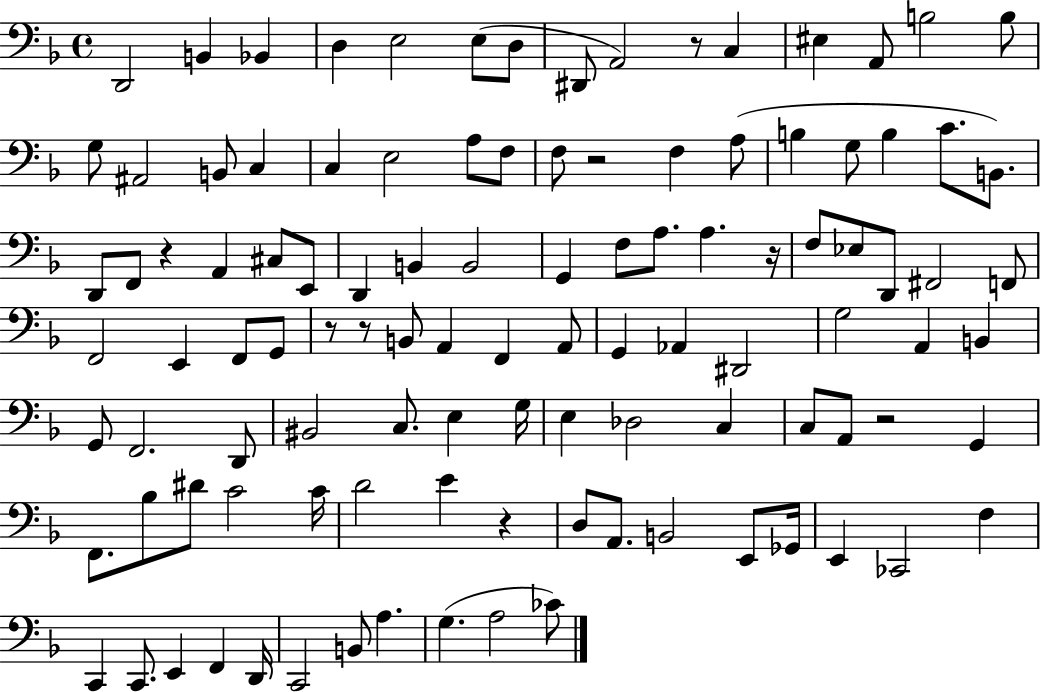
X:1
T:
M:C
L:1/8
K:F clef=bass
D,,4 =B,,2 _B,,2 | D,2 E,4 (E, D, | ^D,, A,,4) z C,2 | ^E,2 A,, =B,4 =B, |
G, ^A,,4 =B,, C,2 | C,2 E,4 A, F, | F, z4 F,2 (A, | =B,2 G, =B,2 C3/2 =B,,3/2) |
D,, F,, z2 A,,2 ^C, E,, | D,,2 =B,,2 =B,,4 | G,,2 F, A,3/2 A,3 z/2 | F, _E, D,, ^F,,4 =F,, |
F,,4 E,,2 F,, G,, | z z =B,, A,,2 F,,2 A,, | G,,2 _A,,2 ^D,,4 | G,4 A,,2 =B,,2 |
G,, F,,6 D,, | ^B,,4 C,3/2 E,2 G,/2 | E,2 _D,4 C,2 | C, A,, z4 G,,2 |
F,,3/2 B, ^D C4 C/2 | D4 E2 z2 | D, A,,3/2 =B,,4 E,, _G,,/2 | E,,2 _C,,4 F,2 |
C,,2 C,,3/2 E,,2 F,,2 D,,/2 | C,,4 =B,, A,3 | (G,3 A,4 _C) |]